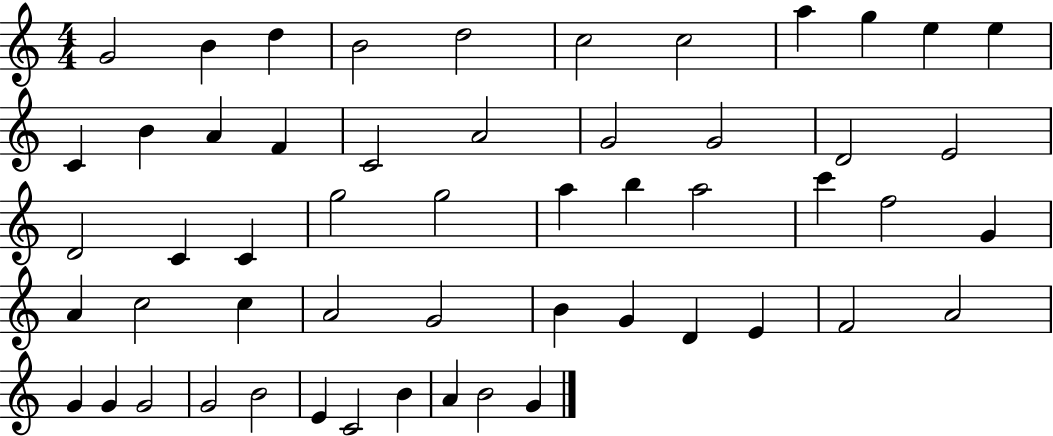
{
  \clef treble
  \numericTimeSignature
  \time 4/4
  \key c \major
  g'2 b'4 d''4 | b'2 d''2 | c''2 c''2 | a''4 g''4 e''4 e''4 | \break c'4 b'4 a'4 f'4 | c'2 a'2 | g'2 g'2 | d'2 e'2 | \break d'2 c'4 c'4 | g''2 g''2 | a''4 b''4 a''2 | c'''4 f''2 g'4 | \break a'4 c''2 c''4 | a'2 g'2 | b'4 g'4 d'4 e'4 | f'2 a'2 | \break g'4 g'4 g'2 | g'2 b'2 | e'4 c'2 b'4 | a'4 b'2 g'4 | \break \bar "|."
}